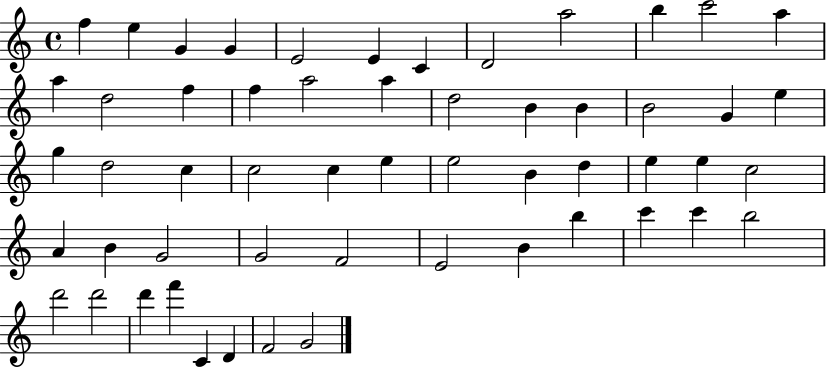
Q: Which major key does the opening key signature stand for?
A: C major